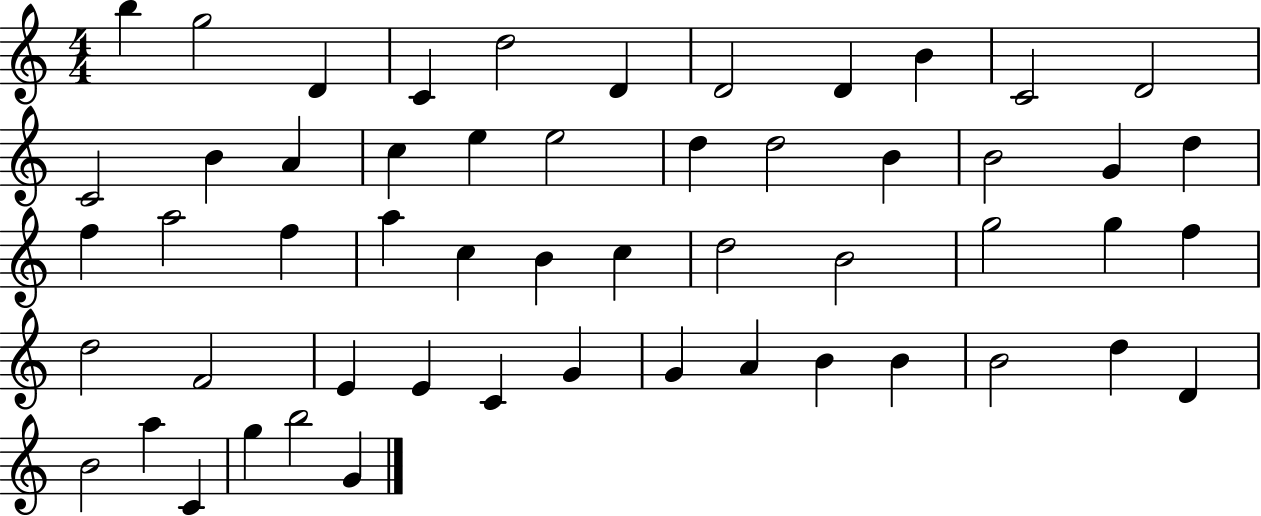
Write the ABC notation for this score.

X:1
T:
M:4/4
L:1/8
K:C
b2 g4 D2 | C2 d4 D2 | D4 D2 B2 | C4 D4 |
C4 B2 A2 | c2 e2 e4 | d2 d4 B2 | B4 G2 d2 |
f2 a4 f2 | a2 c2 B2 c2 | d4 B4 | g4 g2 f2 |
d4 F4 | E2 E2 C2 G2 | G2 A2 B2 B2 | B4 d2 D2 |
B4 a2 C2 | g2 b4 G2 |]